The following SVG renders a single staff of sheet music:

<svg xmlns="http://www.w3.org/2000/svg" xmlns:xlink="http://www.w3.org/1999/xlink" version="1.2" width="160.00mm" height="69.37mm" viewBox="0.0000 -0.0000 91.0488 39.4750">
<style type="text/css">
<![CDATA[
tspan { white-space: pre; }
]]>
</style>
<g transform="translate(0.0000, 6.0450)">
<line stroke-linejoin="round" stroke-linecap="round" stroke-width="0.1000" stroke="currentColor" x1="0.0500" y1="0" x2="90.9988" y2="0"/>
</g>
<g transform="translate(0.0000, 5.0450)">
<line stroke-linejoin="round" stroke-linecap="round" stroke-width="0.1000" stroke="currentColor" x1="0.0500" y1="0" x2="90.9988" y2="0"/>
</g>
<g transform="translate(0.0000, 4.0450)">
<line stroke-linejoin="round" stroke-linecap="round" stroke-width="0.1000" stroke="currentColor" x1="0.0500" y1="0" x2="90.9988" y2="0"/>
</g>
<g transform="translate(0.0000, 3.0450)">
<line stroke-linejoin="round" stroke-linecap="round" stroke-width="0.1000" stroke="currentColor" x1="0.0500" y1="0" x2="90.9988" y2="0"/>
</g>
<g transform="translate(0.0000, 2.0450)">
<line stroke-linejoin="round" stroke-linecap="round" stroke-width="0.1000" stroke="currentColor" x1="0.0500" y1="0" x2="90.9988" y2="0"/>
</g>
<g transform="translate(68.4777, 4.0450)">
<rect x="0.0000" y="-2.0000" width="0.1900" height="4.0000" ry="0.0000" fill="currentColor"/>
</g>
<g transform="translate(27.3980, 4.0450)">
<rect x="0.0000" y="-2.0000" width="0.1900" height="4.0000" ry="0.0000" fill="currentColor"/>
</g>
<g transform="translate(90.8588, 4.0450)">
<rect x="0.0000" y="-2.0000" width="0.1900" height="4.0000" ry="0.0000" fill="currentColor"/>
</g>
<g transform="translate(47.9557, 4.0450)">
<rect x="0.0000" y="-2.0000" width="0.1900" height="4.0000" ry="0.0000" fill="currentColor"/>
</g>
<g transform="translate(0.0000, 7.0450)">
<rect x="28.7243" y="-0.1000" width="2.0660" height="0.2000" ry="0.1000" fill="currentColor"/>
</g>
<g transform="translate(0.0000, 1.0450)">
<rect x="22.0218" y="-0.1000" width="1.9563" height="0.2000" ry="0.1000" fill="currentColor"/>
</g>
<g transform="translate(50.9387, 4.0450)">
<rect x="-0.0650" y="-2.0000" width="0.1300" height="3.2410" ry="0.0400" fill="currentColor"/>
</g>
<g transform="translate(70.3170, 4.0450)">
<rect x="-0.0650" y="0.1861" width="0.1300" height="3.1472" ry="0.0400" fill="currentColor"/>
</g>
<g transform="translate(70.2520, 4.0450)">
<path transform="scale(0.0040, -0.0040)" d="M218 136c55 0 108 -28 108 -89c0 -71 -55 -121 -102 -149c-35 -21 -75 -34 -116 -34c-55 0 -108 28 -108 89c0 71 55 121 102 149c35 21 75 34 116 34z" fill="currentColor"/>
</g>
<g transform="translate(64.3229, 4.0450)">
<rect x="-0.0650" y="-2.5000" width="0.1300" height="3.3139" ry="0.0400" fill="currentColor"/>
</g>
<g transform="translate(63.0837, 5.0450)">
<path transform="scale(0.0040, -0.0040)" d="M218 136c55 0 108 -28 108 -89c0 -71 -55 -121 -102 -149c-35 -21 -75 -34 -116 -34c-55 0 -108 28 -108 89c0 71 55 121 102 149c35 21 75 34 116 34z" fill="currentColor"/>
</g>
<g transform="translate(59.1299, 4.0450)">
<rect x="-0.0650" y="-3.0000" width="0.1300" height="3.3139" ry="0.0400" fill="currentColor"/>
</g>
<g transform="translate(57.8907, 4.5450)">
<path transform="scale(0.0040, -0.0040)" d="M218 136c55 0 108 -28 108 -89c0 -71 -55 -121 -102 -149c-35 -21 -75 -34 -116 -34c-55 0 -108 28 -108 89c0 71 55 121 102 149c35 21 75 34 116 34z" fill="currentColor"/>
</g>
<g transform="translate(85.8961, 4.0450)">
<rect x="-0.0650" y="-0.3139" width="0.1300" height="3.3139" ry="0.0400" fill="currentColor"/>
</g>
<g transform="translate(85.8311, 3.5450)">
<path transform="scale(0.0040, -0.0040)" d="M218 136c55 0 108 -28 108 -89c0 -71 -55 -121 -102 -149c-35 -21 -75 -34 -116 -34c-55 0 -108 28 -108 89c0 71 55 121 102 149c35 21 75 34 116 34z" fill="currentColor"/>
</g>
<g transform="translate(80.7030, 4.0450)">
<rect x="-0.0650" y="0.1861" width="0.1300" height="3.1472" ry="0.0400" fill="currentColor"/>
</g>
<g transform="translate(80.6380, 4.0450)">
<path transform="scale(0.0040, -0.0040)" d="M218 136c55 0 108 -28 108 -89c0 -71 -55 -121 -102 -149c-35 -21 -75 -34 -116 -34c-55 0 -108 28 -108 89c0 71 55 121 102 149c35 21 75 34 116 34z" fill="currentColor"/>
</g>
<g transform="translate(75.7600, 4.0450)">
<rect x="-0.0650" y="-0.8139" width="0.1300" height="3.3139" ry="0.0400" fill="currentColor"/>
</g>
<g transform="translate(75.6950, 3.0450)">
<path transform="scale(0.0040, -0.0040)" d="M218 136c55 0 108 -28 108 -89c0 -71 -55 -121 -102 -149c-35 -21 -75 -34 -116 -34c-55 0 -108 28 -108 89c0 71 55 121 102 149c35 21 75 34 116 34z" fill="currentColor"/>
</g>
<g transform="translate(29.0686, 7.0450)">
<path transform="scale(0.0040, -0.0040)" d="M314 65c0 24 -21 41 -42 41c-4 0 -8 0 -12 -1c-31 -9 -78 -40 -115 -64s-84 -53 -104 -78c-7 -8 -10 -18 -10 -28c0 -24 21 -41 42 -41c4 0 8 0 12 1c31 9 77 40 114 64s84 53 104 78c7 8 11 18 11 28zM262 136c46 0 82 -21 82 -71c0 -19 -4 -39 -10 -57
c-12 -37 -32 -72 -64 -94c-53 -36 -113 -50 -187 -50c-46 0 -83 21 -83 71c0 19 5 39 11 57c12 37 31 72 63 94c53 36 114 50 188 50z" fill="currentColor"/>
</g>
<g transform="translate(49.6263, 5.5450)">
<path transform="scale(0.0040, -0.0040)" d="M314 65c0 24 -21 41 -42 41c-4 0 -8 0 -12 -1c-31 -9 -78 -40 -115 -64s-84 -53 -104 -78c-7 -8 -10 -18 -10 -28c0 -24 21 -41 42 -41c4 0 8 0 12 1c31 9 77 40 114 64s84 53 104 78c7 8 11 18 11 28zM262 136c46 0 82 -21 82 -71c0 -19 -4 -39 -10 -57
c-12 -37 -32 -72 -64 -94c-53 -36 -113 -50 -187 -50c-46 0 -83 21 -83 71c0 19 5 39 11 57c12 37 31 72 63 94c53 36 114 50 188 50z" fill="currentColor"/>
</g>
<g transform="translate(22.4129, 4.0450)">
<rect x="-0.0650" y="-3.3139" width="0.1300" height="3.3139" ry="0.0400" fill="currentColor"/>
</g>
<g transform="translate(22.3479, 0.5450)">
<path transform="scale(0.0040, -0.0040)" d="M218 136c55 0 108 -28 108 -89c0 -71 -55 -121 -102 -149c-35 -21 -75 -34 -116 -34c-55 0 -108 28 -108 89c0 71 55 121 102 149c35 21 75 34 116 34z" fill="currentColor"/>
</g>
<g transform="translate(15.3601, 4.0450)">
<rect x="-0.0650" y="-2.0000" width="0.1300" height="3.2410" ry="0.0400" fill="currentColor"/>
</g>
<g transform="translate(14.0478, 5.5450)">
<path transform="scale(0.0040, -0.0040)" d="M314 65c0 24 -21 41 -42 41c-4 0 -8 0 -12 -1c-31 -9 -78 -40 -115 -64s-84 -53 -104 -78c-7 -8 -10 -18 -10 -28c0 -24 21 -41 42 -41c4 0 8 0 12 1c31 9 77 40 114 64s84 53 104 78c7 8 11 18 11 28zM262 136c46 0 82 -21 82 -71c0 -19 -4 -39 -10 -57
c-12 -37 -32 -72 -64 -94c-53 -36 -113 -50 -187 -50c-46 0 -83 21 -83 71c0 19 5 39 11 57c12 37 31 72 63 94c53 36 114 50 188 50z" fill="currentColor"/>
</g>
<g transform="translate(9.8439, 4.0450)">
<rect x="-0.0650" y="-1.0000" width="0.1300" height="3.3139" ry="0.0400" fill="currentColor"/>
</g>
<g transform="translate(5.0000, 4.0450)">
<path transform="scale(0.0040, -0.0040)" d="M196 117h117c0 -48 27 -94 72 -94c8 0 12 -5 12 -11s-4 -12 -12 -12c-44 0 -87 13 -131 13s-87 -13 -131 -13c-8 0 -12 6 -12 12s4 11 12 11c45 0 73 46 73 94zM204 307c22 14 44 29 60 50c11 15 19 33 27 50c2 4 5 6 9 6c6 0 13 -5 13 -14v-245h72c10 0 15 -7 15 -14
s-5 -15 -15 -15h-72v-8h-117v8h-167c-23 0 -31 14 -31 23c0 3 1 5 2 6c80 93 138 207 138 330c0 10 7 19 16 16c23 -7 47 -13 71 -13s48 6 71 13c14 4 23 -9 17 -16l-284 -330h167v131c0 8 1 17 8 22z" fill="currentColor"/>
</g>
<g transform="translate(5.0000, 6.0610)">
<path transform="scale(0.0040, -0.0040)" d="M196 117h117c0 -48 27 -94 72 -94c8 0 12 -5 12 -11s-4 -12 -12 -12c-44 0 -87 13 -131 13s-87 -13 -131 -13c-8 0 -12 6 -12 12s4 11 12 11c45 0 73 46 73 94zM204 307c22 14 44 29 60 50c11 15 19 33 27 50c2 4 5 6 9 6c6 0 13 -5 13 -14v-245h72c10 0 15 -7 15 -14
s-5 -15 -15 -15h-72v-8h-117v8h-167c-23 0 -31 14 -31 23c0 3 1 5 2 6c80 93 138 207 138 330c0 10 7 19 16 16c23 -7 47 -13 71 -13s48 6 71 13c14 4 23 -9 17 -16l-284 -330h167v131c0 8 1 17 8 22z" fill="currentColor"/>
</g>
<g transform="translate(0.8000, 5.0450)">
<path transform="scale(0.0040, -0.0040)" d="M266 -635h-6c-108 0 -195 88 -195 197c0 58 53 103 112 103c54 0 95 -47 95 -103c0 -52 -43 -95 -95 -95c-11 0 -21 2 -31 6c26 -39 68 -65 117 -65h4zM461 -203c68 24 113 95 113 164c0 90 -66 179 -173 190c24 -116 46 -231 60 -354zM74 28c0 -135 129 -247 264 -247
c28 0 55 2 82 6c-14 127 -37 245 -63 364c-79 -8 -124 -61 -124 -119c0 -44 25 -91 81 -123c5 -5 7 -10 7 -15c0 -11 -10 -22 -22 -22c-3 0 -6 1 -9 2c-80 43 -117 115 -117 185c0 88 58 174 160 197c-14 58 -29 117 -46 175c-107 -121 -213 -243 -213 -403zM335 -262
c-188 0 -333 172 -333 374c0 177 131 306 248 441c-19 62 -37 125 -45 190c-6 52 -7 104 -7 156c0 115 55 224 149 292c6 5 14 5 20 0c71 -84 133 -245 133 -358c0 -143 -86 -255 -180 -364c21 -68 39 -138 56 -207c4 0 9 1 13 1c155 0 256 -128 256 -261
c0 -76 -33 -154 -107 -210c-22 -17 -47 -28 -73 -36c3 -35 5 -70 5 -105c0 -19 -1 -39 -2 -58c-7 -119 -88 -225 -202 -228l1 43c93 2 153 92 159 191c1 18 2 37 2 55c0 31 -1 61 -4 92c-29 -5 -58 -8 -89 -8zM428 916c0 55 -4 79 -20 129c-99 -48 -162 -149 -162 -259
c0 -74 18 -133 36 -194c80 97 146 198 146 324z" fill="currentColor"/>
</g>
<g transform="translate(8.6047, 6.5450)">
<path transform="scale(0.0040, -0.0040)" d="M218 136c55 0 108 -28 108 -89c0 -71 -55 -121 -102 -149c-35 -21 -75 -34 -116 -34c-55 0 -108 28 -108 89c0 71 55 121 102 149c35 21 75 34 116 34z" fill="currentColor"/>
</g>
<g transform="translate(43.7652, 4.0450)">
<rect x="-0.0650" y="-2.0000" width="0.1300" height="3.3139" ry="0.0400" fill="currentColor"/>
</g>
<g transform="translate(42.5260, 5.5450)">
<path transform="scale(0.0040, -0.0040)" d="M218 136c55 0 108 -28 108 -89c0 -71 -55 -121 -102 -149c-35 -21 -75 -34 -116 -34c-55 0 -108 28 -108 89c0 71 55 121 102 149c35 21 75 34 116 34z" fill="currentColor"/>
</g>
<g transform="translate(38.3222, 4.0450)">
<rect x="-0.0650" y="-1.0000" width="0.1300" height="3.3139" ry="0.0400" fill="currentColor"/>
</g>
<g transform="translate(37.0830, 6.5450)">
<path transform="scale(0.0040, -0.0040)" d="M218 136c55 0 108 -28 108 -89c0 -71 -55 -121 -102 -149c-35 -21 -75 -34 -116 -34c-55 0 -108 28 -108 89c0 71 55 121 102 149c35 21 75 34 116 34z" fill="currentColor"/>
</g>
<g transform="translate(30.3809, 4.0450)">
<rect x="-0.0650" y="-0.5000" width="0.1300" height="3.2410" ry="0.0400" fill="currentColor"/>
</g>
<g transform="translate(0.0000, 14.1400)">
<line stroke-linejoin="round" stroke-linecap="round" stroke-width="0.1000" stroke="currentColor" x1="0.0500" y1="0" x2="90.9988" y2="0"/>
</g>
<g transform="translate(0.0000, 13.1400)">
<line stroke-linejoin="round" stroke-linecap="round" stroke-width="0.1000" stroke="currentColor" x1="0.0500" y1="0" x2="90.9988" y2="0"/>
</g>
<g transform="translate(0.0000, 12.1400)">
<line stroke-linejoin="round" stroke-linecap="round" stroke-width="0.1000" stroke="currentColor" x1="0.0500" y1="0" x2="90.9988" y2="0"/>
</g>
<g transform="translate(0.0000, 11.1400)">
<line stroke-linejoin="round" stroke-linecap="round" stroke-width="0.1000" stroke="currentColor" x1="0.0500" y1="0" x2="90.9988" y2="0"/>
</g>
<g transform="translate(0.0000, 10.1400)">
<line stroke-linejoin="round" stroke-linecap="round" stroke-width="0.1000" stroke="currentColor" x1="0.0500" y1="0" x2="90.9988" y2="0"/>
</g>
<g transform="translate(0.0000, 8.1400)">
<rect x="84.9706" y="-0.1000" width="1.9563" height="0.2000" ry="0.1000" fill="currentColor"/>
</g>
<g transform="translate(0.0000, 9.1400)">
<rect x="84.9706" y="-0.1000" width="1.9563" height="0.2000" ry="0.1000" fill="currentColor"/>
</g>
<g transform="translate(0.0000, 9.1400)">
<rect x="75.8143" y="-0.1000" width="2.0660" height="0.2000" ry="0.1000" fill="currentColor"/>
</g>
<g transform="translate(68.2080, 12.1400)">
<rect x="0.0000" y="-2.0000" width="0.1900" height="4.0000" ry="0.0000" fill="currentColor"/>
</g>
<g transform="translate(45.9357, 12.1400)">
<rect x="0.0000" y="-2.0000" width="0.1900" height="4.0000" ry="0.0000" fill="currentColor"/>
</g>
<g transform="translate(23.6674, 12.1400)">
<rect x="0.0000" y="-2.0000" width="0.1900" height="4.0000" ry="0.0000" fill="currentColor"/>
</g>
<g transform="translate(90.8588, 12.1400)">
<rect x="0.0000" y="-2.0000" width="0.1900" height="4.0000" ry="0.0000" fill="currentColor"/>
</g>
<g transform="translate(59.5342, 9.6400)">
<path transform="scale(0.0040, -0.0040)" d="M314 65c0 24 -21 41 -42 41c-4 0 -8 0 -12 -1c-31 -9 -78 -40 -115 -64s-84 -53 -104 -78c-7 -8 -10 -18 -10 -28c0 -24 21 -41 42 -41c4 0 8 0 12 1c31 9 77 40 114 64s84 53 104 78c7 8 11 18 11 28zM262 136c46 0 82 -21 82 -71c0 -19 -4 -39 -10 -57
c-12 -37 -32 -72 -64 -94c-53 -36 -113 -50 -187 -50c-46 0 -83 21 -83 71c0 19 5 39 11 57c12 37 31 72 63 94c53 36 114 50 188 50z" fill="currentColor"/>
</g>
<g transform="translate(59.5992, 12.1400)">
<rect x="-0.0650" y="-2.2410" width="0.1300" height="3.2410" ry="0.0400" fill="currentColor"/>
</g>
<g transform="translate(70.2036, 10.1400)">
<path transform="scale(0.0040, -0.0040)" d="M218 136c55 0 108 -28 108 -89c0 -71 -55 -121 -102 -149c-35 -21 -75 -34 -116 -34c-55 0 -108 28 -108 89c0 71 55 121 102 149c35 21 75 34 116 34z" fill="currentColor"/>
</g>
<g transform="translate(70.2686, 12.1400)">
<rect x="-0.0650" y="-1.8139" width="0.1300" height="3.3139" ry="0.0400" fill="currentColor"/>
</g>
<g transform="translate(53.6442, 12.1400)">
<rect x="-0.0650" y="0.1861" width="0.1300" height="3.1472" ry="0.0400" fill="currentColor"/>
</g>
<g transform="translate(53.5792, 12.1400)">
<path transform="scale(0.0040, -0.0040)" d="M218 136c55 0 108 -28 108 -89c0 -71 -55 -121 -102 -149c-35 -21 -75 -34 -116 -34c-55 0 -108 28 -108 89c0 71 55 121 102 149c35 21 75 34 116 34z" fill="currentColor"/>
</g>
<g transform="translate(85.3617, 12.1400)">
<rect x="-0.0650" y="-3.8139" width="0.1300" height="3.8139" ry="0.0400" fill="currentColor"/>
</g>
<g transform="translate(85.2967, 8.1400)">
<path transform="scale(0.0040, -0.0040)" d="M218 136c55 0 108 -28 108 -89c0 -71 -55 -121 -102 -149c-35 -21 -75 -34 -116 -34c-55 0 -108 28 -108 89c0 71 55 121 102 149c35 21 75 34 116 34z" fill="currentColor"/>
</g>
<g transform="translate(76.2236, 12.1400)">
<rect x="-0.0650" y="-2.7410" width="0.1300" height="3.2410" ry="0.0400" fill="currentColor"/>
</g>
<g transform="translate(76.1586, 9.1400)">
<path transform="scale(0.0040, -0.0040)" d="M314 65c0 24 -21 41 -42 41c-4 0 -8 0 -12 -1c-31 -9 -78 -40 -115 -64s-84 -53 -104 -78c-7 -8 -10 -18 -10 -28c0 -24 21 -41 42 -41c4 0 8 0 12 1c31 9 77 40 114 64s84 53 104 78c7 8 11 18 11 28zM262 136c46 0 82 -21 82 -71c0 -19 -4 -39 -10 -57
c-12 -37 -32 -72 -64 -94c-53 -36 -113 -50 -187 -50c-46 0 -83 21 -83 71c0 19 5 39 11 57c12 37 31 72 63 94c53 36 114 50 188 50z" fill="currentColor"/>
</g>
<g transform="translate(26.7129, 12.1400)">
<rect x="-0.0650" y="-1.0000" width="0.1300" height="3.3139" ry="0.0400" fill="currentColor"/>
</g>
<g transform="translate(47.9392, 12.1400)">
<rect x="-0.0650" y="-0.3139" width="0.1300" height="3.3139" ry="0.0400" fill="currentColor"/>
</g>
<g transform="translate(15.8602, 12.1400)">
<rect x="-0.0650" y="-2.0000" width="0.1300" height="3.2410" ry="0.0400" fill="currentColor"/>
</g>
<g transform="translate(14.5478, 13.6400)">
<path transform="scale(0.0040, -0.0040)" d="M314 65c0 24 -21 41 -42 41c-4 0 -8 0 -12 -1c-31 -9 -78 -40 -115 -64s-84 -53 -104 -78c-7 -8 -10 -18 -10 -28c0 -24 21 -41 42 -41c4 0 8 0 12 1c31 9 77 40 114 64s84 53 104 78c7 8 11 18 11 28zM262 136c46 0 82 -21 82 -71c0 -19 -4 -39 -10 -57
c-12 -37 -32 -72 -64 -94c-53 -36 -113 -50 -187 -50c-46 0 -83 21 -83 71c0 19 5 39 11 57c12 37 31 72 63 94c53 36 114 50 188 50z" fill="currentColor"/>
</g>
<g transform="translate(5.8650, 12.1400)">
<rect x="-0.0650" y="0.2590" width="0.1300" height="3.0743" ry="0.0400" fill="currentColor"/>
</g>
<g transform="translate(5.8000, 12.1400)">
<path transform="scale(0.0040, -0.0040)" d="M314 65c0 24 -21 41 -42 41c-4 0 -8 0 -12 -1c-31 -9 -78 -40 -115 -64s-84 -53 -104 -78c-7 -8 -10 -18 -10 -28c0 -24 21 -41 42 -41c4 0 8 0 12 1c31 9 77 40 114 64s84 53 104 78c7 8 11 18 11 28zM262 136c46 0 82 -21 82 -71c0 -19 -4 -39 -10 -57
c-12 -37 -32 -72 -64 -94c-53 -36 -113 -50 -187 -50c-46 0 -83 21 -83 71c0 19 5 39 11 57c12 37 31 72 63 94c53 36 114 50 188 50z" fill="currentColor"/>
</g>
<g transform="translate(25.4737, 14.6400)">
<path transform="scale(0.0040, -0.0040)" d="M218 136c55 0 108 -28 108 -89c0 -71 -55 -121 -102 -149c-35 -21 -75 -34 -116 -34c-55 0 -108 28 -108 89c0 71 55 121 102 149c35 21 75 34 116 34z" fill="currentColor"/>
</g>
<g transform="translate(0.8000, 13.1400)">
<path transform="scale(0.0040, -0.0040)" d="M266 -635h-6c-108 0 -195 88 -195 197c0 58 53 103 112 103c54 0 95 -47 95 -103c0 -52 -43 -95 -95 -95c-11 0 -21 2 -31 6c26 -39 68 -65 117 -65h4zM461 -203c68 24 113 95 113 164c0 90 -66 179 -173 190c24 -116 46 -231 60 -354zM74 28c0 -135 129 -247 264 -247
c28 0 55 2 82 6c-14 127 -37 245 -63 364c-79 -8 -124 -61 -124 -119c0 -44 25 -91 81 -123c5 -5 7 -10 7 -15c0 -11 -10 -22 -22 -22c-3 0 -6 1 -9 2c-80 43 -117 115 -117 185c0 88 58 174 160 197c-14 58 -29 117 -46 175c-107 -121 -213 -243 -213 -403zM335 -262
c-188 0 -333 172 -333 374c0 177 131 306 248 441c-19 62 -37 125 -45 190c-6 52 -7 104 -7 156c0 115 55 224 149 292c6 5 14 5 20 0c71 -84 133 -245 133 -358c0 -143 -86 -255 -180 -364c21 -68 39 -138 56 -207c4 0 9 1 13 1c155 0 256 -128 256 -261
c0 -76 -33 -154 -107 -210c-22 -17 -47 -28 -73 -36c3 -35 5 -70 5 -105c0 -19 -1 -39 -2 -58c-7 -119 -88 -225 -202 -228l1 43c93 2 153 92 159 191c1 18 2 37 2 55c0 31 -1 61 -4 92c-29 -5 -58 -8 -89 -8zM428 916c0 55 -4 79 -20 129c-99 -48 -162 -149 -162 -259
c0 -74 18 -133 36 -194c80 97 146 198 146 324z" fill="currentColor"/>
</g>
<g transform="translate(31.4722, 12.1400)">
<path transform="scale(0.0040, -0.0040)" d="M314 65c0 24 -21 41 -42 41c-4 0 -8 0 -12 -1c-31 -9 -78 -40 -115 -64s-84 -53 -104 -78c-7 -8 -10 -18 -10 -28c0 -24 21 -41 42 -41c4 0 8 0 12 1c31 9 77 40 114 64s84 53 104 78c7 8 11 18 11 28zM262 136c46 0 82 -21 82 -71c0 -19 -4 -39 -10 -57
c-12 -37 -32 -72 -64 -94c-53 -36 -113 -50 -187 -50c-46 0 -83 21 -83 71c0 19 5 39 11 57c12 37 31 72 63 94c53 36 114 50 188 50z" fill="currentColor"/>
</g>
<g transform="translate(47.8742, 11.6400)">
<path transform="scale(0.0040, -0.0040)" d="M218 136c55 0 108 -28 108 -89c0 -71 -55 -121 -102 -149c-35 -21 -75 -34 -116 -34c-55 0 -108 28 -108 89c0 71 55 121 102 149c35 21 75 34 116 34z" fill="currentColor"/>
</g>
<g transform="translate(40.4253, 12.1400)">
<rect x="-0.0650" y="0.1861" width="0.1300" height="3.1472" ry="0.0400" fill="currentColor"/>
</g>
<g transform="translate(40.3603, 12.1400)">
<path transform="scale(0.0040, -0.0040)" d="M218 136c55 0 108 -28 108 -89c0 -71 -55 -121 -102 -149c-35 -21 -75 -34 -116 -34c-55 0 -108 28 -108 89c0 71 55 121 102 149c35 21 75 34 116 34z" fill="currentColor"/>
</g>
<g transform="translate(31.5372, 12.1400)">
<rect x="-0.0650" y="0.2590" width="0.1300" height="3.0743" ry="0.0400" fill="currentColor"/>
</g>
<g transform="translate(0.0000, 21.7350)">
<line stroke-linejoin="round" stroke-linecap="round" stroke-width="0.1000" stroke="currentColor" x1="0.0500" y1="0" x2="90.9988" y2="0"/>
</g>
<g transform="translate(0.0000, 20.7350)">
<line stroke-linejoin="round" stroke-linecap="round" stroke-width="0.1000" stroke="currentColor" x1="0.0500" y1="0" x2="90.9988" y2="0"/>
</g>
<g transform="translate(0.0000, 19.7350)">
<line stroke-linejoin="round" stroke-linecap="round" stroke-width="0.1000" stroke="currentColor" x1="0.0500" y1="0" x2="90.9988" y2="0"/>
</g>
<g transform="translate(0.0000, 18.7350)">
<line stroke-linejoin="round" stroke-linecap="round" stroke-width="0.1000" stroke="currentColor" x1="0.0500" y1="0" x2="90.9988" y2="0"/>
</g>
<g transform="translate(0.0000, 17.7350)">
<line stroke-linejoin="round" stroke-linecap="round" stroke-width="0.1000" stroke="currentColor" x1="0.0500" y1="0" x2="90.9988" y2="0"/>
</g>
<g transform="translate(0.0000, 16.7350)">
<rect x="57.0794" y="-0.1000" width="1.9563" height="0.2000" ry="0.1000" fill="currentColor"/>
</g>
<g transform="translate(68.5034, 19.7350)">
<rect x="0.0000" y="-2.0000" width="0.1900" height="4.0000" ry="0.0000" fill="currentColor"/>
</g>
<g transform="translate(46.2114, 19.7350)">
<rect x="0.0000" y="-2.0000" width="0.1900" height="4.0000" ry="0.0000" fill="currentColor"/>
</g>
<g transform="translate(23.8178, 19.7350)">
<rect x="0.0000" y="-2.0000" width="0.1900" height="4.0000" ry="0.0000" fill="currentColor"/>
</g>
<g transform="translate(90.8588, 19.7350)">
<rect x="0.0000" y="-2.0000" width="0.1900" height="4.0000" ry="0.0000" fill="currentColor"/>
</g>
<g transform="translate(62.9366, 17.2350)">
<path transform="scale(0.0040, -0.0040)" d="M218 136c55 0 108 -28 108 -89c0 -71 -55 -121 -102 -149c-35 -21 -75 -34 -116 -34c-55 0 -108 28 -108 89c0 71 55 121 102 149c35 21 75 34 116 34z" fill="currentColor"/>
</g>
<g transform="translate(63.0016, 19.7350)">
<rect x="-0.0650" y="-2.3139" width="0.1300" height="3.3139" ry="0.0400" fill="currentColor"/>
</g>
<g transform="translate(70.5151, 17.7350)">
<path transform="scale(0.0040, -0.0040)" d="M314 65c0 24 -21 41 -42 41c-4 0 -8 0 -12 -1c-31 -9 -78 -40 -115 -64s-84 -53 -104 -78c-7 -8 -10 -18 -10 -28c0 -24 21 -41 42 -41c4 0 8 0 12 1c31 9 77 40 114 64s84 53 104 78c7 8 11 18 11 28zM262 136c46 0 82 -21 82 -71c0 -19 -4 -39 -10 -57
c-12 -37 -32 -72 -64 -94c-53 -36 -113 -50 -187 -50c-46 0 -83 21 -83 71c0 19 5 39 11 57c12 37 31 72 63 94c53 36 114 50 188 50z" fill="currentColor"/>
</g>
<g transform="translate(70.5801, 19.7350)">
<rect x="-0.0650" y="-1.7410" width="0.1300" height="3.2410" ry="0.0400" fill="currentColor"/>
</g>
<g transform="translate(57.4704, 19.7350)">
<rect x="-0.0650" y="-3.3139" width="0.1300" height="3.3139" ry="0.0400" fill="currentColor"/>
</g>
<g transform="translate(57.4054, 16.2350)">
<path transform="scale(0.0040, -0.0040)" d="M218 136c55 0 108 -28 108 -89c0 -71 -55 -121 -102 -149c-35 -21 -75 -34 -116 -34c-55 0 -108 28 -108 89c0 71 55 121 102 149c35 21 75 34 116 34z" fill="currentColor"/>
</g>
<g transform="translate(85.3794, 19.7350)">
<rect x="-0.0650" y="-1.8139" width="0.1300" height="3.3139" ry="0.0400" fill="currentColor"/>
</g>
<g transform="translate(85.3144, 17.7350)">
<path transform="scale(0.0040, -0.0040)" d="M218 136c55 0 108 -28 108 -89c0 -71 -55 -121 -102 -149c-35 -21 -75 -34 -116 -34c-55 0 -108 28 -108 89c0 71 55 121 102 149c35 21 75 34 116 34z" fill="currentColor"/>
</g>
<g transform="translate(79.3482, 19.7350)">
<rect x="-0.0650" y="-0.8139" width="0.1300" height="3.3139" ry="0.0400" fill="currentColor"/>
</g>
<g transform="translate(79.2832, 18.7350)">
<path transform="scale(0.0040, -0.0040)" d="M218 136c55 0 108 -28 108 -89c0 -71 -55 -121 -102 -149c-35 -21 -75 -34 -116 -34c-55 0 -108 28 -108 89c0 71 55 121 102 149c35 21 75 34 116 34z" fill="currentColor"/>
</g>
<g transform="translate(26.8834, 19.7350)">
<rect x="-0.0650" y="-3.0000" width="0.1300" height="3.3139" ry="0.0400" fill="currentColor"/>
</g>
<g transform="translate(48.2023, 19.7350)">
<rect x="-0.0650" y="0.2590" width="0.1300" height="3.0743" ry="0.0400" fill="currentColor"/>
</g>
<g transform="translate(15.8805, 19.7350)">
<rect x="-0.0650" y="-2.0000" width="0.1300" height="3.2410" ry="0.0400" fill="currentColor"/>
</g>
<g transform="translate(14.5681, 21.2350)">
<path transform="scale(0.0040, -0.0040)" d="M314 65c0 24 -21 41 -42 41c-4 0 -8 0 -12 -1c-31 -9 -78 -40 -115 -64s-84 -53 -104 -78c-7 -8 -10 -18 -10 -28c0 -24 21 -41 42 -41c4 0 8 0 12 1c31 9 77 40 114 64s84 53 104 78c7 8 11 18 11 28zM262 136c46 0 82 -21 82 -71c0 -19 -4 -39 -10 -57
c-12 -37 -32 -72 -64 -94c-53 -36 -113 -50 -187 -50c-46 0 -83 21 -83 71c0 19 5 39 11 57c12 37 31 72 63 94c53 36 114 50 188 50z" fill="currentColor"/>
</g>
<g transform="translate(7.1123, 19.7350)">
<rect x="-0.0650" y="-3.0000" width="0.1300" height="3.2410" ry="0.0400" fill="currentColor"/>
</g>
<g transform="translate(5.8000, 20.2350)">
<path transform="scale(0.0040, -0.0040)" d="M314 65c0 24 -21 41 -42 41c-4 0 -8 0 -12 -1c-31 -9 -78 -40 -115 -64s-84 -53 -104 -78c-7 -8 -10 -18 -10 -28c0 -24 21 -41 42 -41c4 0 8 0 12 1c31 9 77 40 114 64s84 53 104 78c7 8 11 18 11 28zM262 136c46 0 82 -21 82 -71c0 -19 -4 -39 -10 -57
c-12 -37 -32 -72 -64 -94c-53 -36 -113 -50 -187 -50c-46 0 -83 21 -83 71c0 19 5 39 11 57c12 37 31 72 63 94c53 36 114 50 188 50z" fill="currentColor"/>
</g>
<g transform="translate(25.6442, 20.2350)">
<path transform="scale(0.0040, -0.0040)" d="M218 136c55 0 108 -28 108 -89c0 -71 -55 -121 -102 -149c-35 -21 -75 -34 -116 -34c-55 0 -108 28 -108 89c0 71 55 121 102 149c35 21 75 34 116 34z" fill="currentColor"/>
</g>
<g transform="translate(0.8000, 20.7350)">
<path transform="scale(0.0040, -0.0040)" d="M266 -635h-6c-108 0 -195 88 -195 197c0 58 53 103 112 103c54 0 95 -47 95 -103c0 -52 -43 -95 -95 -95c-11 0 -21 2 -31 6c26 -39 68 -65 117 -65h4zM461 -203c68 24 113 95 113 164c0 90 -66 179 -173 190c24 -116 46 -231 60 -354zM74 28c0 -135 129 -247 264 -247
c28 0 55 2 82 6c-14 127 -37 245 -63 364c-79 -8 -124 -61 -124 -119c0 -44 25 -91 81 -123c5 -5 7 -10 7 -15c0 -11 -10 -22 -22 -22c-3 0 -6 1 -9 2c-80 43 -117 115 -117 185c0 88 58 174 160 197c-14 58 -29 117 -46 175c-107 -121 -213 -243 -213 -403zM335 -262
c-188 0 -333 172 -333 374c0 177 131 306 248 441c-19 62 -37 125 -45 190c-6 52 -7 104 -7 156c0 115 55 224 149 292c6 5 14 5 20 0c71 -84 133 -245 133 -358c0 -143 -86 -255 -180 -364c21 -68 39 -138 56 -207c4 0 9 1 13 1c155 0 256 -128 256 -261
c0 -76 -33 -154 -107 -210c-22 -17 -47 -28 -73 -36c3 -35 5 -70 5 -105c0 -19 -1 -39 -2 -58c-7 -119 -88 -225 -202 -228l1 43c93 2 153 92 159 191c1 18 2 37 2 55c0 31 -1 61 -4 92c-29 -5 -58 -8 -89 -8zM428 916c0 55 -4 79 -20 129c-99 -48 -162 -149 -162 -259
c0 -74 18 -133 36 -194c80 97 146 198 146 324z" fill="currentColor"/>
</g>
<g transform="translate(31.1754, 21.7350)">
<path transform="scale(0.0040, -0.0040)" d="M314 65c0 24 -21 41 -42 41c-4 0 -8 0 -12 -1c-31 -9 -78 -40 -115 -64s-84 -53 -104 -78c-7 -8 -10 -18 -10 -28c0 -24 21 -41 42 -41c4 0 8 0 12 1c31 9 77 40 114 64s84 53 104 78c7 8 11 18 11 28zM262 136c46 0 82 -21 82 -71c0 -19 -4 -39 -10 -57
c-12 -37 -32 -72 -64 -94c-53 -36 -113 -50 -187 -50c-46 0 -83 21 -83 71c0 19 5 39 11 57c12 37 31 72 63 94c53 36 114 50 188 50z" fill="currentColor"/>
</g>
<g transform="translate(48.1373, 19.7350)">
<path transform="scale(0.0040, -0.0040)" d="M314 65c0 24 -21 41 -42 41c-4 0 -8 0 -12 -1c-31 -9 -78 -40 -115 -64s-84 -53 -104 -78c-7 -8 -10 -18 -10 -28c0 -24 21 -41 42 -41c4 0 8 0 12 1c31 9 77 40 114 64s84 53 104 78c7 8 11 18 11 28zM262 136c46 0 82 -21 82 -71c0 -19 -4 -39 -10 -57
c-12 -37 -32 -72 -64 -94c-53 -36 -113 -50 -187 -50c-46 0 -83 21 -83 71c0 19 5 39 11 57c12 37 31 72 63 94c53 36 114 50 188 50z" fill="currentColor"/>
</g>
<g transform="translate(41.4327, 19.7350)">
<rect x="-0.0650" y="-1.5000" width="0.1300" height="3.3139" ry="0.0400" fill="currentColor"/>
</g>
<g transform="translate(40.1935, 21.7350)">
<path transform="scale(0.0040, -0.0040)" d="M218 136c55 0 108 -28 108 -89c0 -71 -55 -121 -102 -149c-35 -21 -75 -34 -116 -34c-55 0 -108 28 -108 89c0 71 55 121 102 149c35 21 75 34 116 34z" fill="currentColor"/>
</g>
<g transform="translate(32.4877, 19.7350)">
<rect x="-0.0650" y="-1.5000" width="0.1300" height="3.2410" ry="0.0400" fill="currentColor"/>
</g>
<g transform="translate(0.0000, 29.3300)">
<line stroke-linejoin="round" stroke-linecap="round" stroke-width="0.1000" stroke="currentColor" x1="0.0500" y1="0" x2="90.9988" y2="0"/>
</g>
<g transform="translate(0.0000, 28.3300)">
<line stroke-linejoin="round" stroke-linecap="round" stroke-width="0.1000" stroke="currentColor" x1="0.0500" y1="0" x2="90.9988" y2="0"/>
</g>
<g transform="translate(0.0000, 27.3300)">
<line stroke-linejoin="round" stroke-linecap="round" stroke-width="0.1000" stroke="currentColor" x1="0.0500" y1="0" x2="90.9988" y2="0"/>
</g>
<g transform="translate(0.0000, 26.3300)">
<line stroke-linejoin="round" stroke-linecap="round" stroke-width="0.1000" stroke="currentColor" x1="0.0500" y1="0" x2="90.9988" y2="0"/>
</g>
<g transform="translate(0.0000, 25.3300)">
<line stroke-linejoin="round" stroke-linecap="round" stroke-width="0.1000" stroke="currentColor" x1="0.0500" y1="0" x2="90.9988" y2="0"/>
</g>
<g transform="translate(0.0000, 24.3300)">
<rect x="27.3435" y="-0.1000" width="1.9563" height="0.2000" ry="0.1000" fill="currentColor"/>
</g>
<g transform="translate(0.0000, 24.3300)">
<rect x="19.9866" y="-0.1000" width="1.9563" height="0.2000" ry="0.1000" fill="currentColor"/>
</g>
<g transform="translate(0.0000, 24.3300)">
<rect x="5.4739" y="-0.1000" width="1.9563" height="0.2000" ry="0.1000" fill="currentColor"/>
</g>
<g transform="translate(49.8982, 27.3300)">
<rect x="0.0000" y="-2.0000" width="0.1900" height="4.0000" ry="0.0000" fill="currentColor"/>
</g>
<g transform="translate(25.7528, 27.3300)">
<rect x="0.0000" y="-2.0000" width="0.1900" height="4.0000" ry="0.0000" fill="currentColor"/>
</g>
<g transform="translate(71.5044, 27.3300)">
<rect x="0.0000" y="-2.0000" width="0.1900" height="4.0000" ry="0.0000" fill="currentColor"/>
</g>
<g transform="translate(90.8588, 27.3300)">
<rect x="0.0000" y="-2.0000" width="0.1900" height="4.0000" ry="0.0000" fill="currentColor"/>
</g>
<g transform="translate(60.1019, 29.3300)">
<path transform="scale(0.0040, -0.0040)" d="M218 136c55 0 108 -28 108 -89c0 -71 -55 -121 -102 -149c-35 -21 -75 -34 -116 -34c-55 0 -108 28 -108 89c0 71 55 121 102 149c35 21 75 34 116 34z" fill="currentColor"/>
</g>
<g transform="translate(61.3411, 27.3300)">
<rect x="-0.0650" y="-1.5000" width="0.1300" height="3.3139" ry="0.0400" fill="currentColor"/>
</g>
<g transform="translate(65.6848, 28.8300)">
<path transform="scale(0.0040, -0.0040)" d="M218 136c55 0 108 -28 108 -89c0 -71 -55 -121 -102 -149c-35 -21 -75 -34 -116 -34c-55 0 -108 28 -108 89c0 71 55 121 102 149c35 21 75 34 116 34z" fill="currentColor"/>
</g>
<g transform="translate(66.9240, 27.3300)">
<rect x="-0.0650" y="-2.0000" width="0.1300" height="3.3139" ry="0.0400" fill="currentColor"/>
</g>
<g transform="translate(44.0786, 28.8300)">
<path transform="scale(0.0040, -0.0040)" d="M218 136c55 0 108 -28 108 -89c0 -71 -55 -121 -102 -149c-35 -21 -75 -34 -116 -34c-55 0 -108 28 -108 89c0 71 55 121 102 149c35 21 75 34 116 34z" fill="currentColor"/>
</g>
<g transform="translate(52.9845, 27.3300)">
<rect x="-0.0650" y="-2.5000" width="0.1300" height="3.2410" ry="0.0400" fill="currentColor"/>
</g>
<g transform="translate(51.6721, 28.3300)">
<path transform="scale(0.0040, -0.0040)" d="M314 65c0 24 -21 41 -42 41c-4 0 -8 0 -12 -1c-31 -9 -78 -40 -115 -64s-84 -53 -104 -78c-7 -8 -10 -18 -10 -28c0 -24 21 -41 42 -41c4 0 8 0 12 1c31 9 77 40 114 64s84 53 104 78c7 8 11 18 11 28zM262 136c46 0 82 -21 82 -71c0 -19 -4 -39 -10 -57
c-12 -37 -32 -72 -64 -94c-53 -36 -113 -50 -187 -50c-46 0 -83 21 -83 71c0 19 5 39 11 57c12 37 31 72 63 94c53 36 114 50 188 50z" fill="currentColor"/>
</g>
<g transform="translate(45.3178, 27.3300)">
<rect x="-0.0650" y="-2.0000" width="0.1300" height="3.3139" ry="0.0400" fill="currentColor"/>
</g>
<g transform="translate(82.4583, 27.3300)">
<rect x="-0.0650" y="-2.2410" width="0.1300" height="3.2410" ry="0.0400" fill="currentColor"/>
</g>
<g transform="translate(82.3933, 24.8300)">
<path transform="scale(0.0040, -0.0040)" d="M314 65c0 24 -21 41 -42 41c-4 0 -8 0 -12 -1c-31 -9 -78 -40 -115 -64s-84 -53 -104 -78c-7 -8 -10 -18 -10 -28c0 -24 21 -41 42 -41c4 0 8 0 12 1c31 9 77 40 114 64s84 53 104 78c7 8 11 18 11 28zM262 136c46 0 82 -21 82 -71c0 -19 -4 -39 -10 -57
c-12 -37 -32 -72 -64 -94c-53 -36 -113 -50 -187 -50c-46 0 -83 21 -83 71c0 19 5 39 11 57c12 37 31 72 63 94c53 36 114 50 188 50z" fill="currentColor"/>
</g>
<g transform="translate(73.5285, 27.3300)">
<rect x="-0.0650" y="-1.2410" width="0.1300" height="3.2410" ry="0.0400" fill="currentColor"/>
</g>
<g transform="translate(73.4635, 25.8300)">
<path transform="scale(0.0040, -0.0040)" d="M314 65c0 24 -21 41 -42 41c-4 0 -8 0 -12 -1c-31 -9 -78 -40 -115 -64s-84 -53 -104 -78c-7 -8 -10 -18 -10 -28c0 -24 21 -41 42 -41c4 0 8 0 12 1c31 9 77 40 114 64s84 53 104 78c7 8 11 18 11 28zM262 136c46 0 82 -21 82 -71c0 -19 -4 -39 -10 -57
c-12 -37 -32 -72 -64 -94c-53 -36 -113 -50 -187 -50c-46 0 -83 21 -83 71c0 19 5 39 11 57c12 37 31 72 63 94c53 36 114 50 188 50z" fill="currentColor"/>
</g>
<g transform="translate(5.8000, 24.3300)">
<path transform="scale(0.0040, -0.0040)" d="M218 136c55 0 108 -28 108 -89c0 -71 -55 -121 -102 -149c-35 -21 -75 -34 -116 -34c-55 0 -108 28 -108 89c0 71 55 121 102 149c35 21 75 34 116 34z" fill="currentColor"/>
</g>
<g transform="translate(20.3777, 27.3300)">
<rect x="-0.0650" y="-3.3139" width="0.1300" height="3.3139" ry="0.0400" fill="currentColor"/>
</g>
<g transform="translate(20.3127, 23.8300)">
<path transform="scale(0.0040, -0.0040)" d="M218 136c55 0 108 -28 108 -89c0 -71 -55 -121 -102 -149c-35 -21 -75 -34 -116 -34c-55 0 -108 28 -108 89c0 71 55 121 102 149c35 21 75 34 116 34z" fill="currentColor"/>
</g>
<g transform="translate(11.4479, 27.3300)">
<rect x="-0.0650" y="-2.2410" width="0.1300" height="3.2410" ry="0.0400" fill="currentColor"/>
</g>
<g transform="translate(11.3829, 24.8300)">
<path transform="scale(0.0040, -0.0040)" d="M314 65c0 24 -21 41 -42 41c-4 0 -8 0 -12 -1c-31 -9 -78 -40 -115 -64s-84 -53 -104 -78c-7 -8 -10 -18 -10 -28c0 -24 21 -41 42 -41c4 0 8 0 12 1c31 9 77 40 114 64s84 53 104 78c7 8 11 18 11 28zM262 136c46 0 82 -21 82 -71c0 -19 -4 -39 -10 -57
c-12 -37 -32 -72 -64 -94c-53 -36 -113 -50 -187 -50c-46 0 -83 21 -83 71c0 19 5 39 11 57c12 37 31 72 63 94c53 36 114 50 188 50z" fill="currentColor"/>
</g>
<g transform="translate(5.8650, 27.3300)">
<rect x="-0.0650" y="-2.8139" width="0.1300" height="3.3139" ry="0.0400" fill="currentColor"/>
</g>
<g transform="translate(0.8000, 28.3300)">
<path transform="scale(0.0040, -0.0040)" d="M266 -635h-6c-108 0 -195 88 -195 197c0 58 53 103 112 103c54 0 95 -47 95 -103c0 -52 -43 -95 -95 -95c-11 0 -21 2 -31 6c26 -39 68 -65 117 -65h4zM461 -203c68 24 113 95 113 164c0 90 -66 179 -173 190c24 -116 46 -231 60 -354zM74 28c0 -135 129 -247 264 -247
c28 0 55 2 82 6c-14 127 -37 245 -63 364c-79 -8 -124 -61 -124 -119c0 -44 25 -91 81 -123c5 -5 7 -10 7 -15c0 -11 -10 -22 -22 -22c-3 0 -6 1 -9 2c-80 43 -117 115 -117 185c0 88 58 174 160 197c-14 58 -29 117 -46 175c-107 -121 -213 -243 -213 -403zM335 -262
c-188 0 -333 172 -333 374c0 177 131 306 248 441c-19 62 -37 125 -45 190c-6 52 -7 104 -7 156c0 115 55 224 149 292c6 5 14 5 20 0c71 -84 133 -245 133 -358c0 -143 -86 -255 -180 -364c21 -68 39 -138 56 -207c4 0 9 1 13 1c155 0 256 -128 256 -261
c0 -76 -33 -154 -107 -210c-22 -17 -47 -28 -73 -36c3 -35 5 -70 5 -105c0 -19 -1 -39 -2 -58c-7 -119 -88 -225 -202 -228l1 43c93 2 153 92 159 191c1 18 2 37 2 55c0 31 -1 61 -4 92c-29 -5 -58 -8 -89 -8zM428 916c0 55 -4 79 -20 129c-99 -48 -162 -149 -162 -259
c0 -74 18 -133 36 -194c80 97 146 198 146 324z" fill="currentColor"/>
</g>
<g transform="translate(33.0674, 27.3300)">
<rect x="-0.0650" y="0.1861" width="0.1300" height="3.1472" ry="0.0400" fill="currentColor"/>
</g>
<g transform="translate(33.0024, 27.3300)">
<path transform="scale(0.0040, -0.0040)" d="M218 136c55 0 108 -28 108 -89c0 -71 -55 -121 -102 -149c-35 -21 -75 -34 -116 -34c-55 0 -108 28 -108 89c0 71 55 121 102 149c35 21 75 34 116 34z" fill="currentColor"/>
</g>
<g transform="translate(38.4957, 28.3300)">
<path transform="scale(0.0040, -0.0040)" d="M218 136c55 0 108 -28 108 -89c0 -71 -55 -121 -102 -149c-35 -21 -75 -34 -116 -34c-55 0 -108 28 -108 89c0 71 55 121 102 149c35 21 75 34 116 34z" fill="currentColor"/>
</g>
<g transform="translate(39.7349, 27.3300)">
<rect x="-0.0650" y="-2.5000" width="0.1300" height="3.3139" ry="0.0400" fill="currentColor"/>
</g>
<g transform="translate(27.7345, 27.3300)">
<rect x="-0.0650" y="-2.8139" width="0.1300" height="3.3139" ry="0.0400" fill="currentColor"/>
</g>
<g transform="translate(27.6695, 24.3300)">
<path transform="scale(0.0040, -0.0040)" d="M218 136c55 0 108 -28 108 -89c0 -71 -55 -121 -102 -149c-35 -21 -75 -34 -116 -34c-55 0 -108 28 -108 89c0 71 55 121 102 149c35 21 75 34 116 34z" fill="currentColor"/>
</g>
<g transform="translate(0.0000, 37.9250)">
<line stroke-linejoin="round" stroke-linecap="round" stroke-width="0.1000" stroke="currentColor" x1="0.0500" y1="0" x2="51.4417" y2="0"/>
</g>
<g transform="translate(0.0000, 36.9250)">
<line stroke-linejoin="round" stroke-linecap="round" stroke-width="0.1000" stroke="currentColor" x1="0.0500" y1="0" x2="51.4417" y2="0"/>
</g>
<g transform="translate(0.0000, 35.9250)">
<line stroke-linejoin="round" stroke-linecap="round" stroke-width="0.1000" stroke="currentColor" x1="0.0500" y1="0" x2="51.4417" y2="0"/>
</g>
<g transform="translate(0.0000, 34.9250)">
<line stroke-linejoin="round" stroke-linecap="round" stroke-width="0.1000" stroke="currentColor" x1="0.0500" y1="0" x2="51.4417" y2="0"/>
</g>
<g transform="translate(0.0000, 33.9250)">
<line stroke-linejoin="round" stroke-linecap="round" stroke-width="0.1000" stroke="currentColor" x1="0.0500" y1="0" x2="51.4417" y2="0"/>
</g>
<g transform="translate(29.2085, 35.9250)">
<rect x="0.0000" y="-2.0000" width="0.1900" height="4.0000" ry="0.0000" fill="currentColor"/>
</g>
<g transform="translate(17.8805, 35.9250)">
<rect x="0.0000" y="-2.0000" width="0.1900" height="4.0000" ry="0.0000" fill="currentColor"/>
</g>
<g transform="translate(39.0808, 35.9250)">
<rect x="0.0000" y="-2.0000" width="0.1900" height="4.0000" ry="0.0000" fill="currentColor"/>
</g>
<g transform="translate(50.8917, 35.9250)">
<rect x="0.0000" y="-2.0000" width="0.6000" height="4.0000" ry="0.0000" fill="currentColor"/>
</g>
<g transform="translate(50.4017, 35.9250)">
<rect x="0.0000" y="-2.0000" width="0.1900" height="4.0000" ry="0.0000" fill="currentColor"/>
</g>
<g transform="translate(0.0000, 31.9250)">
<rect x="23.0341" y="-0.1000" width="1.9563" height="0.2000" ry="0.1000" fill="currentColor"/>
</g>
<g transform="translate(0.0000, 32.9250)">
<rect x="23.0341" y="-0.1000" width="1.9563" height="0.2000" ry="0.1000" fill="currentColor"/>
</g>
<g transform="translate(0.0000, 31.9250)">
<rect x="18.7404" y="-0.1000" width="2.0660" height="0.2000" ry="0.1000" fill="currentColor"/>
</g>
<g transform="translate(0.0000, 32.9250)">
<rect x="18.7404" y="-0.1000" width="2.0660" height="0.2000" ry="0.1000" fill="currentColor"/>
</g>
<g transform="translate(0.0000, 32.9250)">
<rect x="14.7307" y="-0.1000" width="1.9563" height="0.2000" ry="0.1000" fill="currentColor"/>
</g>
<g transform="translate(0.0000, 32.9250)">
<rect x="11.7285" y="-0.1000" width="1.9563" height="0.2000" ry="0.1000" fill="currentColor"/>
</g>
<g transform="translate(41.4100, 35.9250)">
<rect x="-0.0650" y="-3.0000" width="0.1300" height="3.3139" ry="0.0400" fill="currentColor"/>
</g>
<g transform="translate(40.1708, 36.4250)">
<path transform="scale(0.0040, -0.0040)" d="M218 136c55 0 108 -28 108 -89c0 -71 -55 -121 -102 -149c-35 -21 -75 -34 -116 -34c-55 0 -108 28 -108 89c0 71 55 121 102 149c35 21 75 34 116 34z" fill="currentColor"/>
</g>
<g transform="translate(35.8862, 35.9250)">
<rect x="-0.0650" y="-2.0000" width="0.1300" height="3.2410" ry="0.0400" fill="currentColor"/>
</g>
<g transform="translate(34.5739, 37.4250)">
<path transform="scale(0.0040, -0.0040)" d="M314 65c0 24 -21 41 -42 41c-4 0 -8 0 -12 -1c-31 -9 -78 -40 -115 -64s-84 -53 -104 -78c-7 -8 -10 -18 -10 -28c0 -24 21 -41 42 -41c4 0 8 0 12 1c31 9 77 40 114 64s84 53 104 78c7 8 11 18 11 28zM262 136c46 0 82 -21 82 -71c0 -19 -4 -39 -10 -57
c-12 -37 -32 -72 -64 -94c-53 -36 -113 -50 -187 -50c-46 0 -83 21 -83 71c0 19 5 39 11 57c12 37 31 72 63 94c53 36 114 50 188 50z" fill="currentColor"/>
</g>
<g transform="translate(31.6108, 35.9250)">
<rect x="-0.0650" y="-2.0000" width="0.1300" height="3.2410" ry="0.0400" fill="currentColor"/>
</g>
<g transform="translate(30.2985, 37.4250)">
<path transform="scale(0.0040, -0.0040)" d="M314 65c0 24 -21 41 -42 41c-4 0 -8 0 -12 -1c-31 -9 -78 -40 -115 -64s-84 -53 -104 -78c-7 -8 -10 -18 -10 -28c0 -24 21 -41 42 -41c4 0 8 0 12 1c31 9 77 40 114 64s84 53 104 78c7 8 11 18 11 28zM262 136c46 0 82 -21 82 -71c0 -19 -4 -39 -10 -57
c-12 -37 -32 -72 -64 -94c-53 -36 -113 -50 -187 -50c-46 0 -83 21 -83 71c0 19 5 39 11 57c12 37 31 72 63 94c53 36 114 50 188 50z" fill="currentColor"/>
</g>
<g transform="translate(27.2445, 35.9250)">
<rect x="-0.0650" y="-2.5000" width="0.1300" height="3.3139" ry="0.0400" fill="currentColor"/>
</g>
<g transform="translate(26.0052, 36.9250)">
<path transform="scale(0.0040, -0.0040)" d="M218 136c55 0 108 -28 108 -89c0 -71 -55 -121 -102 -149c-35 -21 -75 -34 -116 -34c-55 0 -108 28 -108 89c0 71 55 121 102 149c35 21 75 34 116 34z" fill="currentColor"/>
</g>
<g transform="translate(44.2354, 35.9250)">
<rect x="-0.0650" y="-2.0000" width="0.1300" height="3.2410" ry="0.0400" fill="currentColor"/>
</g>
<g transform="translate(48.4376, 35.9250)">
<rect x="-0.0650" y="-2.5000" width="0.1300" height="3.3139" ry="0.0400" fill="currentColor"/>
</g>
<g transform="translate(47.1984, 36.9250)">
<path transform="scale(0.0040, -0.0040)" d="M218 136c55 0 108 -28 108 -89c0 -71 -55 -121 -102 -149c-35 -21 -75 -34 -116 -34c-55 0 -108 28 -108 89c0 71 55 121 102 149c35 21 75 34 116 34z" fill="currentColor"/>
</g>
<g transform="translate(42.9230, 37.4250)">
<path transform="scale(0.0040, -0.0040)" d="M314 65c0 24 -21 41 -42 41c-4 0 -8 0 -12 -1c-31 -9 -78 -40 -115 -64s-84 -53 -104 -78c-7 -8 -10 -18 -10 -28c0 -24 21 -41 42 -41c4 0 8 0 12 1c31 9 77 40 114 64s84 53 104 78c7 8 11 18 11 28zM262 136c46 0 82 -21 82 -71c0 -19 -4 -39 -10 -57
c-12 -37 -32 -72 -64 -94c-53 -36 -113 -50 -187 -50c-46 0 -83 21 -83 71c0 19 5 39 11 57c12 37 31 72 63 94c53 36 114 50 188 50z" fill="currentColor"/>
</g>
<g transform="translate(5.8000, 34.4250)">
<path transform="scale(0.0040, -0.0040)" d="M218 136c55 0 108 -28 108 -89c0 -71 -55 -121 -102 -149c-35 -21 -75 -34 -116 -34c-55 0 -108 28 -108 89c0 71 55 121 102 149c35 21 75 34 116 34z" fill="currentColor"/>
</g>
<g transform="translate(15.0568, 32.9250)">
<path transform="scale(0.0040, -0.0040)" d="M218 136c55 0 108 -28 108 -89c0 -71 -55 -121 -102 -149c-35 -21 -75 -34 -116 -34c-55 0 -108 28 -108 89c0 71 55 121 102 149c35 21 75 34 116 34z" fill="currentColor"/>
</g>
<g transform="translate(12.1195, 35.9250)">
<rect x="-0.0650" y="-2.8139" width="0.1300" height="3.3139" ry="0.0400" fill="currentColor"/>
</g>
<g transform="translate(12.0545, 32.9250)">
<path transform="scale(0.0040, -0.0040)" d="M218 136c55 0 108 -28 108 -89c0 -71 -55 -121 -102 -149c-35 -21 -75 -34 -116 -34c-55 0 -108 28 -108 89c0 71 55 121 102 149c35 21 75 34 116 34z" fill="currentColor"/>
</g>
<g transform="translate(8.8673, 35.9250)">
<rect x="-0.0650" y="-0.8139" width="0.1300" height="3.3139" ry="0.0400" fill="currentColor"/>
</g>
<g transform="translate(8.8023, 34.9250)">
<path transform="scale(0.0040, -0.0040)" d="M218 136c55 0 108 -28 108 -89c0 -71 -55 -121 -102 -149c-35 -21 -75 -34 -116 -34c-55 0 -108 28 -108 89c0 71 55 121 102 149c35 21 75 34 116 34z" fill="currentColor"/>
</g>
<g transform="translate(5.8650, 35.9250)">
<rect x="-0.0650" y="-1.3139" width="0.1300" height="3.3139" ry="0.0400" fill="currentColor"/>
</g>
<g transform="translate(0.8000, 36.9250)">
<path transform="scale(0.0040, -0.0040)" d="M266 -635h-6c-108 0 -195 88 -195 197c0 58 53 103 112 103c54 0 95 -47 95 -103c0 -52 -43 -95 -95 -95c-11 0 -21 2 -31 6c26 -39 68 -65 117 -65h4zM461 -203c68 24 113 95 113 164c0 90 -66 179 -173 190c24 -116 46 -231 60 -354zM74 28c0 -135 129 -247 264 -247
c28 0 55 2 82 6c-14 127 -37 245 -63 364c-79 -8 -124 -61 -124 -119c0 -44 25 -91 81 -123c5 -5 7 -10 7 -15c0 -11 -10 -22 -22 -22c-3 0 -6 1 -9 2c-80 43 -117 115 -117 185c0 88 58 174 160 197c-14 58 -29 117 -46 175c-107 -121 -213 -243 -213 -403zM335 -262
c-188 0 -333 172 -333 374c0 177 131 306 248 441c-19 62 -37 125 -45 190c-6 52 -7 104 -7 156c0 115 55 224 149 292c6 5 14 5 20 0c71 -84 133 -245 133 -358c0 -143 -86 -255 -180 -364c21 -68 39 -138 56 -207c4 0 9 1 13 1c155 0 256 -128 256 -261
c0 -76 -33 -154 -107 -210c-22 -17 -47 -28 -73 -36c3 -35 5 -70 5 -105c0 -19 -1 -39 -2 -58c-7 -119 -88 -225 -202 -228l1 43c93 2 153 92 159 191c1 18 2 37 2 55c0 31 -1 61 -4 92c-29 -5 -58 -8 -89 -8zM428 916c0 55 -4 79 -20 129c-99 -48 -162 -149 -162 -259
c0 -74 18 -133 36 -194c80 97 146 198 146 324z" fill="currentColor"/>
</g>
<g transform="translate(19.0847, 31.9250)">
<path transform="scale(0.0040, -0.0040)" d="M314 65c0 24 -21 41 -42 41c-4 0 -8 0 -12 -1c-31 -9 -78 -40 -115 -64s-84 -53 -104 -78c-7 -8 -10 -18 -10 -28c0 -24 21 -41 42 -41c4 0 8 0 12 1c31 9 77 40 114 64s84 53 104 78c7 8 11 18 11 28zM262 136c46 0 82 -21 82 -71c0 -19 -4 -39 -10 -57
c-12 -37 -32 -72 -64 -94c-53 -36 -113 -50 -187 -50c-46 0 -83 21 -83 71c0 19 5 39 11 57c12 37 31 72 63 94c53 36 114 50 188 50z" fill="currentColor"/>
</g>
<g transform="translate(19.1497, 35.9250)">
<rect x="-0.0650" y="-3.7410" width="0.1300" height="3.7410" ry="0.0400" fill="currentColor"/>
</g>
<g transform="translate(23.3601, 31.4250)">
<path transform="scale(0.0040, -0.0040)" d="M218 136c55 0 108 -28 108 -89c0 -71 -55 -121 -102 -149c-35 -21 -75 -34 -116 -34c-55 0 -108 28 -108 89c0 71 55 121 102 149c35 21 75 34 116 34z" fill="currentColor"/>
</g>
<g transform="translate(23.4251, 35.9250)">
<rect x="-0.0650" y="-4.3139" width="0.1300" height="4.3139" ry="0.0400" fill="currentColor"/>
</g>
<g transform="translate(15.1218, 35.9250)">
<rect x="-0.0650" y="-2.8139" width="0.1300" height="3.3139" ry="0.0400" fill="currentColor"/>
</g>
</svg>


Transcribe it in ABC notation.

X:1
T:
M:4/4
L:1/8
K:C
D2 F4 b2 | C4 D2 F2 | F4 A2 G2 | B2 d2 B2 c2 |
B4 F4 | D2 B4 B2 | c2 B2 g4 | f2 a4 c'2 |
A4 F4 | A2 E4 E2 | B4 b2 g2 | f4 d2 f2 |
a2 g4 b2 | a2 B2 G2 F2 | G4 E2 F2 | e4 g4 |
e2 d2 a2 a2 | c'4 d'2 G2 | F4 F4 | A2 F4 G2 |]